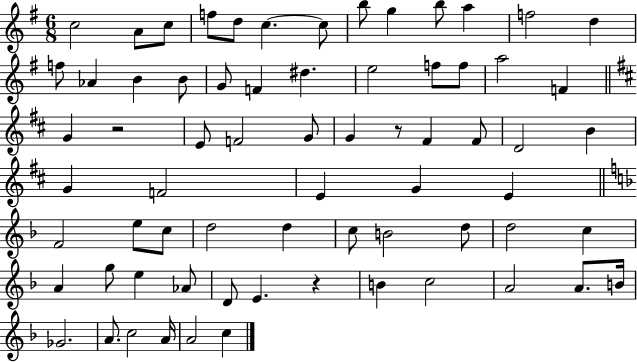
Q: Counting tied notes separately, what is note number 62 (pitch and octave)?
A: A4